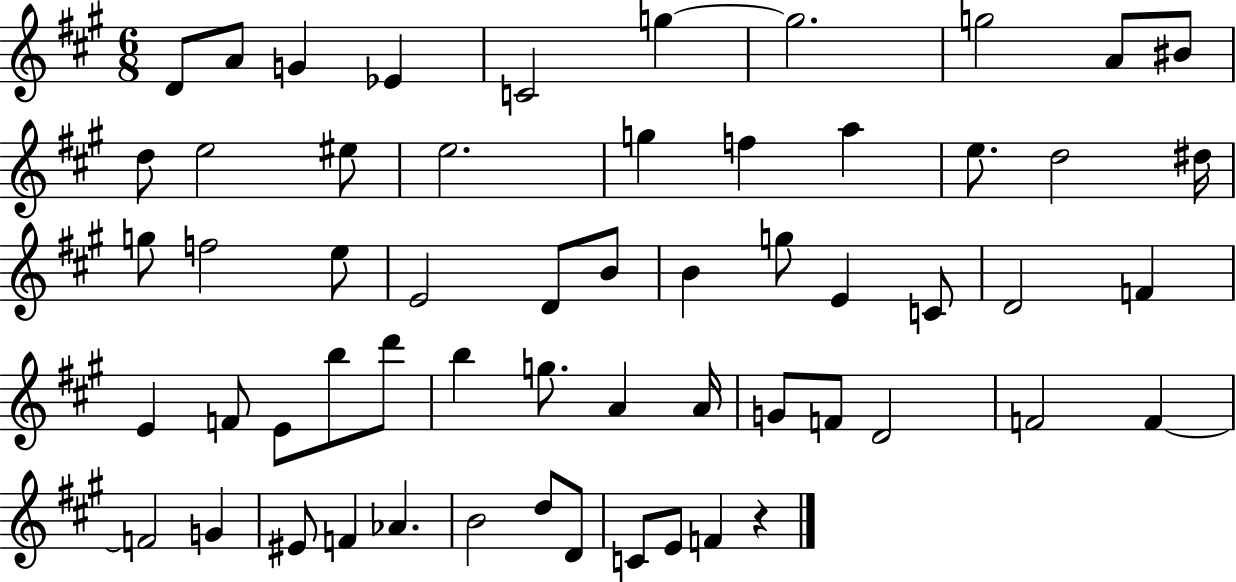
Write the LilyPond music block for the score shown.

{
  \clef treble
  \numericTimeSignature
  \time 6/8
  \key a \major
  d'8 a'8 g'4 ees'4 | c'2 g''4~ | g''2. | g''2 a'8 bis'8 | \break d''8 e''2 eis''8 | e''2. | g''4 f''4 a''4 | e''8. d''2 dis''16 | \break g''8 f''2 e''8 | e'2 d'8 b'8 | b'4 g''8 e'4 c'8 | d'2 f'4 | \break e'4 f'8 e'8 b''8 d'''8 | b''4 g''8. a'4 a'16 | g'8 f'8 d'2 | f'2 f'4~ | \break f'2 g'4 | eis'8 f'4 aes'4. | b'2 d''8 d'8 | c'8 e'8 f'4 r4 | \break \bar "|."
}